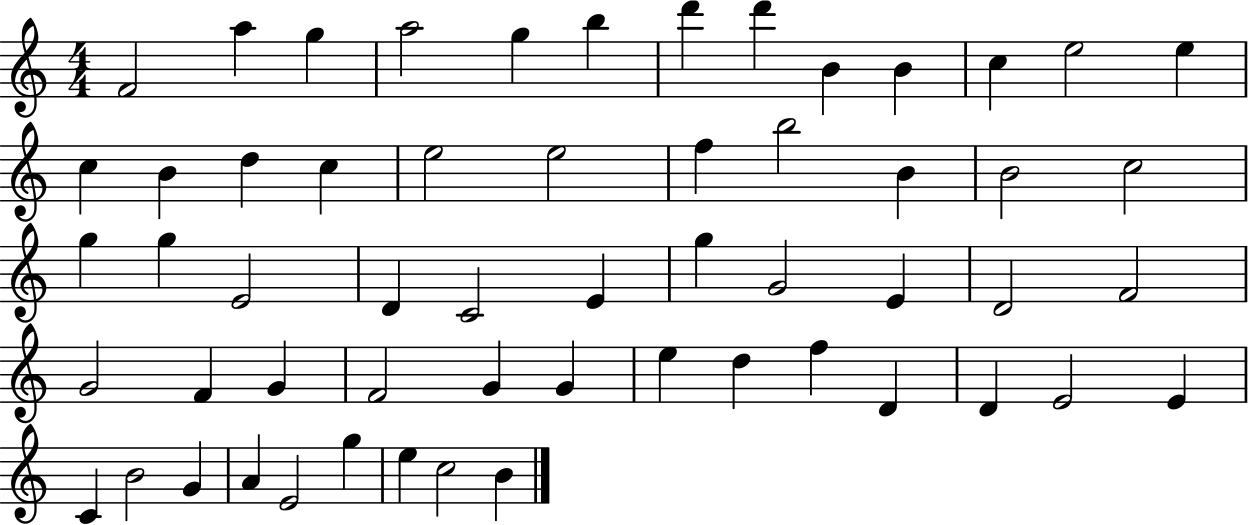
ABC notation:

X:1
T:
M:4/4
L:1/8
K:C
F4 a2 g2 | a4 g2 b2 | d'2 d'2 B2 B2 | c2 e4 e2 |
c2 B2 d2 c2 | e4 e4 | f2 b4 B2 | B4 c4 |
g2 g2 E4 | D2 C4 E2 | g2 G4 E2 | D4 F4 |
G4 F2 G2 | F4 G2 G2 | e2 d2 f2 D2 | D2 E4 E2 |
C2 B4 G2 | A2 E4 g2 | e2 c4 B2 |]